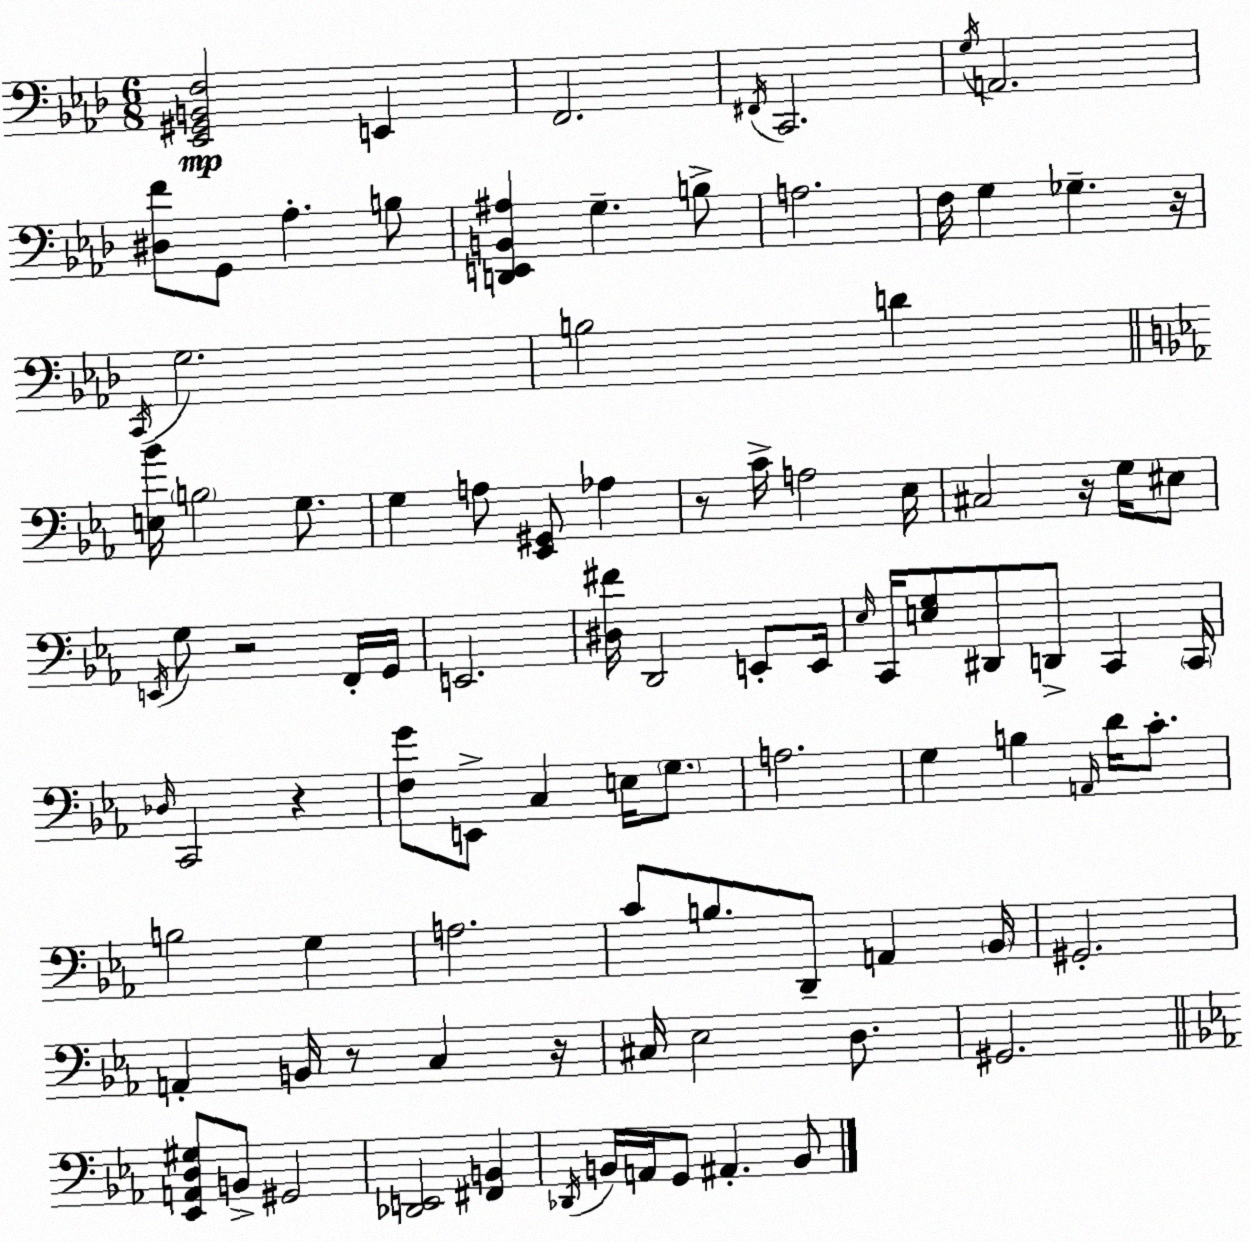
X:1
T:
M:6/8
L:1/8
K:Ab clef=bass
!mp![E,,^G,,=B,,F,]4 =E,,2 | F,,6 | {/^F,,/2} C,,6 | {/G,/2} =A,,6 |
[^D,F] G,, .A,3 =B, | [=D,,=E,,=B,,^A,]2 !tenuto!G,3 !accent!=B, | =A,6 | F,/2 G,2 !tenuto!_G,3 z/2 |
{/C,,/2} G,6 | =B,4 =D2 ||
K:Cm clef=bass
[=E,B]/2 =B,4 G,3/2 | G,2 =A, [E,,^G,,] _A,2 | z !accent!C/2 =A,4 E,/2 | ^C,4 z/2 G,/2 ^E, |
{/=E,,/2} G, z4 .F,,/2 G,,/2 | =E,,6 | [^D,^F]/2 =D,,4 .=E,, =E,,/2 | {E,/2} C,,/2 [=E,G,] ^D,, !accent!=D,, C,,2 C,,/2 |
{_D,/2} C,,4 z2 | [F,G] !accent!=E,, C,2 =E,/2 G,3/2 | =A,6 | G,2 =B,2 {=A,,/2} D/2 .C3/2 |
=B,4 G,2 | =A,6 | C =B,3/2 !tenuto!D,, =A,,2 _B,,/2 | .^G,,6 |
.=A,,2 =B,,/2 z C,2 z/2 | ^C,/2 E,4 D,3/2 | ^G,,6 ||
K:Eb clef=bass
[E,,=A,,D,^G,] !accent!=B,, ^G,,4 | [_D,,=E,,]4 [^F,,=B,,]2 | {/_D,,/2} =B,,/2 =A,,/2 G,, .^A,,3 =B,, |]